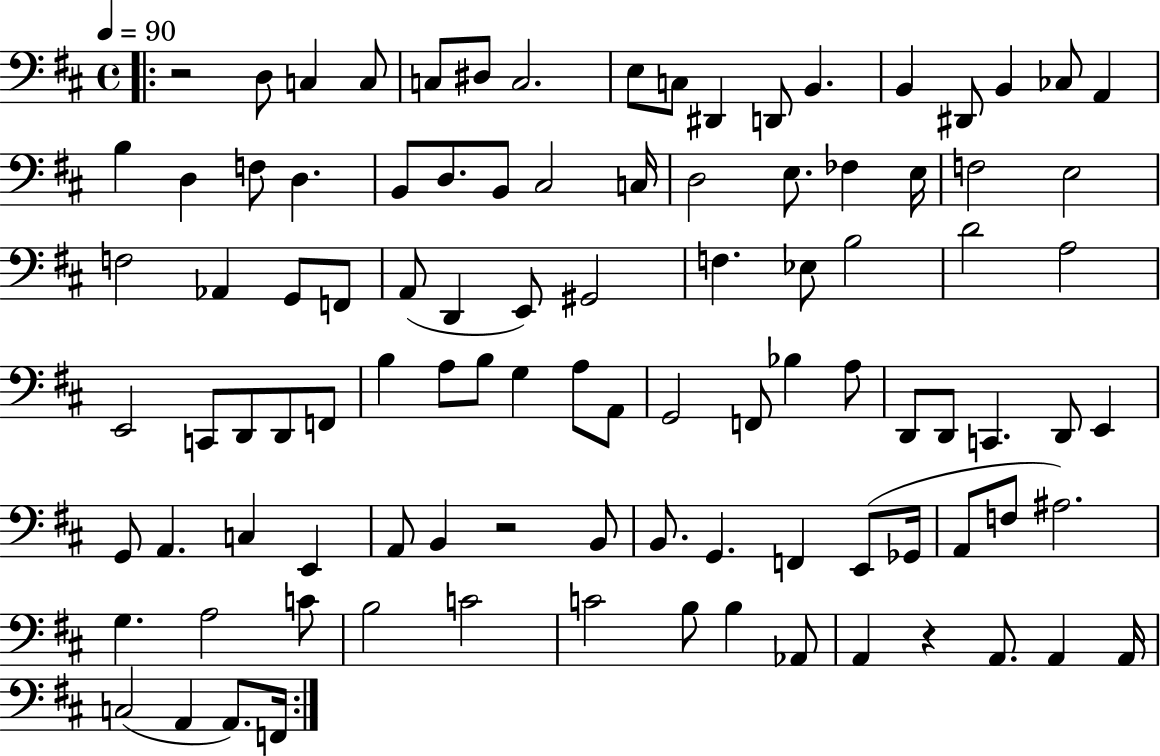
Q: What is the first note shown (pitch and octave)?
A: D3